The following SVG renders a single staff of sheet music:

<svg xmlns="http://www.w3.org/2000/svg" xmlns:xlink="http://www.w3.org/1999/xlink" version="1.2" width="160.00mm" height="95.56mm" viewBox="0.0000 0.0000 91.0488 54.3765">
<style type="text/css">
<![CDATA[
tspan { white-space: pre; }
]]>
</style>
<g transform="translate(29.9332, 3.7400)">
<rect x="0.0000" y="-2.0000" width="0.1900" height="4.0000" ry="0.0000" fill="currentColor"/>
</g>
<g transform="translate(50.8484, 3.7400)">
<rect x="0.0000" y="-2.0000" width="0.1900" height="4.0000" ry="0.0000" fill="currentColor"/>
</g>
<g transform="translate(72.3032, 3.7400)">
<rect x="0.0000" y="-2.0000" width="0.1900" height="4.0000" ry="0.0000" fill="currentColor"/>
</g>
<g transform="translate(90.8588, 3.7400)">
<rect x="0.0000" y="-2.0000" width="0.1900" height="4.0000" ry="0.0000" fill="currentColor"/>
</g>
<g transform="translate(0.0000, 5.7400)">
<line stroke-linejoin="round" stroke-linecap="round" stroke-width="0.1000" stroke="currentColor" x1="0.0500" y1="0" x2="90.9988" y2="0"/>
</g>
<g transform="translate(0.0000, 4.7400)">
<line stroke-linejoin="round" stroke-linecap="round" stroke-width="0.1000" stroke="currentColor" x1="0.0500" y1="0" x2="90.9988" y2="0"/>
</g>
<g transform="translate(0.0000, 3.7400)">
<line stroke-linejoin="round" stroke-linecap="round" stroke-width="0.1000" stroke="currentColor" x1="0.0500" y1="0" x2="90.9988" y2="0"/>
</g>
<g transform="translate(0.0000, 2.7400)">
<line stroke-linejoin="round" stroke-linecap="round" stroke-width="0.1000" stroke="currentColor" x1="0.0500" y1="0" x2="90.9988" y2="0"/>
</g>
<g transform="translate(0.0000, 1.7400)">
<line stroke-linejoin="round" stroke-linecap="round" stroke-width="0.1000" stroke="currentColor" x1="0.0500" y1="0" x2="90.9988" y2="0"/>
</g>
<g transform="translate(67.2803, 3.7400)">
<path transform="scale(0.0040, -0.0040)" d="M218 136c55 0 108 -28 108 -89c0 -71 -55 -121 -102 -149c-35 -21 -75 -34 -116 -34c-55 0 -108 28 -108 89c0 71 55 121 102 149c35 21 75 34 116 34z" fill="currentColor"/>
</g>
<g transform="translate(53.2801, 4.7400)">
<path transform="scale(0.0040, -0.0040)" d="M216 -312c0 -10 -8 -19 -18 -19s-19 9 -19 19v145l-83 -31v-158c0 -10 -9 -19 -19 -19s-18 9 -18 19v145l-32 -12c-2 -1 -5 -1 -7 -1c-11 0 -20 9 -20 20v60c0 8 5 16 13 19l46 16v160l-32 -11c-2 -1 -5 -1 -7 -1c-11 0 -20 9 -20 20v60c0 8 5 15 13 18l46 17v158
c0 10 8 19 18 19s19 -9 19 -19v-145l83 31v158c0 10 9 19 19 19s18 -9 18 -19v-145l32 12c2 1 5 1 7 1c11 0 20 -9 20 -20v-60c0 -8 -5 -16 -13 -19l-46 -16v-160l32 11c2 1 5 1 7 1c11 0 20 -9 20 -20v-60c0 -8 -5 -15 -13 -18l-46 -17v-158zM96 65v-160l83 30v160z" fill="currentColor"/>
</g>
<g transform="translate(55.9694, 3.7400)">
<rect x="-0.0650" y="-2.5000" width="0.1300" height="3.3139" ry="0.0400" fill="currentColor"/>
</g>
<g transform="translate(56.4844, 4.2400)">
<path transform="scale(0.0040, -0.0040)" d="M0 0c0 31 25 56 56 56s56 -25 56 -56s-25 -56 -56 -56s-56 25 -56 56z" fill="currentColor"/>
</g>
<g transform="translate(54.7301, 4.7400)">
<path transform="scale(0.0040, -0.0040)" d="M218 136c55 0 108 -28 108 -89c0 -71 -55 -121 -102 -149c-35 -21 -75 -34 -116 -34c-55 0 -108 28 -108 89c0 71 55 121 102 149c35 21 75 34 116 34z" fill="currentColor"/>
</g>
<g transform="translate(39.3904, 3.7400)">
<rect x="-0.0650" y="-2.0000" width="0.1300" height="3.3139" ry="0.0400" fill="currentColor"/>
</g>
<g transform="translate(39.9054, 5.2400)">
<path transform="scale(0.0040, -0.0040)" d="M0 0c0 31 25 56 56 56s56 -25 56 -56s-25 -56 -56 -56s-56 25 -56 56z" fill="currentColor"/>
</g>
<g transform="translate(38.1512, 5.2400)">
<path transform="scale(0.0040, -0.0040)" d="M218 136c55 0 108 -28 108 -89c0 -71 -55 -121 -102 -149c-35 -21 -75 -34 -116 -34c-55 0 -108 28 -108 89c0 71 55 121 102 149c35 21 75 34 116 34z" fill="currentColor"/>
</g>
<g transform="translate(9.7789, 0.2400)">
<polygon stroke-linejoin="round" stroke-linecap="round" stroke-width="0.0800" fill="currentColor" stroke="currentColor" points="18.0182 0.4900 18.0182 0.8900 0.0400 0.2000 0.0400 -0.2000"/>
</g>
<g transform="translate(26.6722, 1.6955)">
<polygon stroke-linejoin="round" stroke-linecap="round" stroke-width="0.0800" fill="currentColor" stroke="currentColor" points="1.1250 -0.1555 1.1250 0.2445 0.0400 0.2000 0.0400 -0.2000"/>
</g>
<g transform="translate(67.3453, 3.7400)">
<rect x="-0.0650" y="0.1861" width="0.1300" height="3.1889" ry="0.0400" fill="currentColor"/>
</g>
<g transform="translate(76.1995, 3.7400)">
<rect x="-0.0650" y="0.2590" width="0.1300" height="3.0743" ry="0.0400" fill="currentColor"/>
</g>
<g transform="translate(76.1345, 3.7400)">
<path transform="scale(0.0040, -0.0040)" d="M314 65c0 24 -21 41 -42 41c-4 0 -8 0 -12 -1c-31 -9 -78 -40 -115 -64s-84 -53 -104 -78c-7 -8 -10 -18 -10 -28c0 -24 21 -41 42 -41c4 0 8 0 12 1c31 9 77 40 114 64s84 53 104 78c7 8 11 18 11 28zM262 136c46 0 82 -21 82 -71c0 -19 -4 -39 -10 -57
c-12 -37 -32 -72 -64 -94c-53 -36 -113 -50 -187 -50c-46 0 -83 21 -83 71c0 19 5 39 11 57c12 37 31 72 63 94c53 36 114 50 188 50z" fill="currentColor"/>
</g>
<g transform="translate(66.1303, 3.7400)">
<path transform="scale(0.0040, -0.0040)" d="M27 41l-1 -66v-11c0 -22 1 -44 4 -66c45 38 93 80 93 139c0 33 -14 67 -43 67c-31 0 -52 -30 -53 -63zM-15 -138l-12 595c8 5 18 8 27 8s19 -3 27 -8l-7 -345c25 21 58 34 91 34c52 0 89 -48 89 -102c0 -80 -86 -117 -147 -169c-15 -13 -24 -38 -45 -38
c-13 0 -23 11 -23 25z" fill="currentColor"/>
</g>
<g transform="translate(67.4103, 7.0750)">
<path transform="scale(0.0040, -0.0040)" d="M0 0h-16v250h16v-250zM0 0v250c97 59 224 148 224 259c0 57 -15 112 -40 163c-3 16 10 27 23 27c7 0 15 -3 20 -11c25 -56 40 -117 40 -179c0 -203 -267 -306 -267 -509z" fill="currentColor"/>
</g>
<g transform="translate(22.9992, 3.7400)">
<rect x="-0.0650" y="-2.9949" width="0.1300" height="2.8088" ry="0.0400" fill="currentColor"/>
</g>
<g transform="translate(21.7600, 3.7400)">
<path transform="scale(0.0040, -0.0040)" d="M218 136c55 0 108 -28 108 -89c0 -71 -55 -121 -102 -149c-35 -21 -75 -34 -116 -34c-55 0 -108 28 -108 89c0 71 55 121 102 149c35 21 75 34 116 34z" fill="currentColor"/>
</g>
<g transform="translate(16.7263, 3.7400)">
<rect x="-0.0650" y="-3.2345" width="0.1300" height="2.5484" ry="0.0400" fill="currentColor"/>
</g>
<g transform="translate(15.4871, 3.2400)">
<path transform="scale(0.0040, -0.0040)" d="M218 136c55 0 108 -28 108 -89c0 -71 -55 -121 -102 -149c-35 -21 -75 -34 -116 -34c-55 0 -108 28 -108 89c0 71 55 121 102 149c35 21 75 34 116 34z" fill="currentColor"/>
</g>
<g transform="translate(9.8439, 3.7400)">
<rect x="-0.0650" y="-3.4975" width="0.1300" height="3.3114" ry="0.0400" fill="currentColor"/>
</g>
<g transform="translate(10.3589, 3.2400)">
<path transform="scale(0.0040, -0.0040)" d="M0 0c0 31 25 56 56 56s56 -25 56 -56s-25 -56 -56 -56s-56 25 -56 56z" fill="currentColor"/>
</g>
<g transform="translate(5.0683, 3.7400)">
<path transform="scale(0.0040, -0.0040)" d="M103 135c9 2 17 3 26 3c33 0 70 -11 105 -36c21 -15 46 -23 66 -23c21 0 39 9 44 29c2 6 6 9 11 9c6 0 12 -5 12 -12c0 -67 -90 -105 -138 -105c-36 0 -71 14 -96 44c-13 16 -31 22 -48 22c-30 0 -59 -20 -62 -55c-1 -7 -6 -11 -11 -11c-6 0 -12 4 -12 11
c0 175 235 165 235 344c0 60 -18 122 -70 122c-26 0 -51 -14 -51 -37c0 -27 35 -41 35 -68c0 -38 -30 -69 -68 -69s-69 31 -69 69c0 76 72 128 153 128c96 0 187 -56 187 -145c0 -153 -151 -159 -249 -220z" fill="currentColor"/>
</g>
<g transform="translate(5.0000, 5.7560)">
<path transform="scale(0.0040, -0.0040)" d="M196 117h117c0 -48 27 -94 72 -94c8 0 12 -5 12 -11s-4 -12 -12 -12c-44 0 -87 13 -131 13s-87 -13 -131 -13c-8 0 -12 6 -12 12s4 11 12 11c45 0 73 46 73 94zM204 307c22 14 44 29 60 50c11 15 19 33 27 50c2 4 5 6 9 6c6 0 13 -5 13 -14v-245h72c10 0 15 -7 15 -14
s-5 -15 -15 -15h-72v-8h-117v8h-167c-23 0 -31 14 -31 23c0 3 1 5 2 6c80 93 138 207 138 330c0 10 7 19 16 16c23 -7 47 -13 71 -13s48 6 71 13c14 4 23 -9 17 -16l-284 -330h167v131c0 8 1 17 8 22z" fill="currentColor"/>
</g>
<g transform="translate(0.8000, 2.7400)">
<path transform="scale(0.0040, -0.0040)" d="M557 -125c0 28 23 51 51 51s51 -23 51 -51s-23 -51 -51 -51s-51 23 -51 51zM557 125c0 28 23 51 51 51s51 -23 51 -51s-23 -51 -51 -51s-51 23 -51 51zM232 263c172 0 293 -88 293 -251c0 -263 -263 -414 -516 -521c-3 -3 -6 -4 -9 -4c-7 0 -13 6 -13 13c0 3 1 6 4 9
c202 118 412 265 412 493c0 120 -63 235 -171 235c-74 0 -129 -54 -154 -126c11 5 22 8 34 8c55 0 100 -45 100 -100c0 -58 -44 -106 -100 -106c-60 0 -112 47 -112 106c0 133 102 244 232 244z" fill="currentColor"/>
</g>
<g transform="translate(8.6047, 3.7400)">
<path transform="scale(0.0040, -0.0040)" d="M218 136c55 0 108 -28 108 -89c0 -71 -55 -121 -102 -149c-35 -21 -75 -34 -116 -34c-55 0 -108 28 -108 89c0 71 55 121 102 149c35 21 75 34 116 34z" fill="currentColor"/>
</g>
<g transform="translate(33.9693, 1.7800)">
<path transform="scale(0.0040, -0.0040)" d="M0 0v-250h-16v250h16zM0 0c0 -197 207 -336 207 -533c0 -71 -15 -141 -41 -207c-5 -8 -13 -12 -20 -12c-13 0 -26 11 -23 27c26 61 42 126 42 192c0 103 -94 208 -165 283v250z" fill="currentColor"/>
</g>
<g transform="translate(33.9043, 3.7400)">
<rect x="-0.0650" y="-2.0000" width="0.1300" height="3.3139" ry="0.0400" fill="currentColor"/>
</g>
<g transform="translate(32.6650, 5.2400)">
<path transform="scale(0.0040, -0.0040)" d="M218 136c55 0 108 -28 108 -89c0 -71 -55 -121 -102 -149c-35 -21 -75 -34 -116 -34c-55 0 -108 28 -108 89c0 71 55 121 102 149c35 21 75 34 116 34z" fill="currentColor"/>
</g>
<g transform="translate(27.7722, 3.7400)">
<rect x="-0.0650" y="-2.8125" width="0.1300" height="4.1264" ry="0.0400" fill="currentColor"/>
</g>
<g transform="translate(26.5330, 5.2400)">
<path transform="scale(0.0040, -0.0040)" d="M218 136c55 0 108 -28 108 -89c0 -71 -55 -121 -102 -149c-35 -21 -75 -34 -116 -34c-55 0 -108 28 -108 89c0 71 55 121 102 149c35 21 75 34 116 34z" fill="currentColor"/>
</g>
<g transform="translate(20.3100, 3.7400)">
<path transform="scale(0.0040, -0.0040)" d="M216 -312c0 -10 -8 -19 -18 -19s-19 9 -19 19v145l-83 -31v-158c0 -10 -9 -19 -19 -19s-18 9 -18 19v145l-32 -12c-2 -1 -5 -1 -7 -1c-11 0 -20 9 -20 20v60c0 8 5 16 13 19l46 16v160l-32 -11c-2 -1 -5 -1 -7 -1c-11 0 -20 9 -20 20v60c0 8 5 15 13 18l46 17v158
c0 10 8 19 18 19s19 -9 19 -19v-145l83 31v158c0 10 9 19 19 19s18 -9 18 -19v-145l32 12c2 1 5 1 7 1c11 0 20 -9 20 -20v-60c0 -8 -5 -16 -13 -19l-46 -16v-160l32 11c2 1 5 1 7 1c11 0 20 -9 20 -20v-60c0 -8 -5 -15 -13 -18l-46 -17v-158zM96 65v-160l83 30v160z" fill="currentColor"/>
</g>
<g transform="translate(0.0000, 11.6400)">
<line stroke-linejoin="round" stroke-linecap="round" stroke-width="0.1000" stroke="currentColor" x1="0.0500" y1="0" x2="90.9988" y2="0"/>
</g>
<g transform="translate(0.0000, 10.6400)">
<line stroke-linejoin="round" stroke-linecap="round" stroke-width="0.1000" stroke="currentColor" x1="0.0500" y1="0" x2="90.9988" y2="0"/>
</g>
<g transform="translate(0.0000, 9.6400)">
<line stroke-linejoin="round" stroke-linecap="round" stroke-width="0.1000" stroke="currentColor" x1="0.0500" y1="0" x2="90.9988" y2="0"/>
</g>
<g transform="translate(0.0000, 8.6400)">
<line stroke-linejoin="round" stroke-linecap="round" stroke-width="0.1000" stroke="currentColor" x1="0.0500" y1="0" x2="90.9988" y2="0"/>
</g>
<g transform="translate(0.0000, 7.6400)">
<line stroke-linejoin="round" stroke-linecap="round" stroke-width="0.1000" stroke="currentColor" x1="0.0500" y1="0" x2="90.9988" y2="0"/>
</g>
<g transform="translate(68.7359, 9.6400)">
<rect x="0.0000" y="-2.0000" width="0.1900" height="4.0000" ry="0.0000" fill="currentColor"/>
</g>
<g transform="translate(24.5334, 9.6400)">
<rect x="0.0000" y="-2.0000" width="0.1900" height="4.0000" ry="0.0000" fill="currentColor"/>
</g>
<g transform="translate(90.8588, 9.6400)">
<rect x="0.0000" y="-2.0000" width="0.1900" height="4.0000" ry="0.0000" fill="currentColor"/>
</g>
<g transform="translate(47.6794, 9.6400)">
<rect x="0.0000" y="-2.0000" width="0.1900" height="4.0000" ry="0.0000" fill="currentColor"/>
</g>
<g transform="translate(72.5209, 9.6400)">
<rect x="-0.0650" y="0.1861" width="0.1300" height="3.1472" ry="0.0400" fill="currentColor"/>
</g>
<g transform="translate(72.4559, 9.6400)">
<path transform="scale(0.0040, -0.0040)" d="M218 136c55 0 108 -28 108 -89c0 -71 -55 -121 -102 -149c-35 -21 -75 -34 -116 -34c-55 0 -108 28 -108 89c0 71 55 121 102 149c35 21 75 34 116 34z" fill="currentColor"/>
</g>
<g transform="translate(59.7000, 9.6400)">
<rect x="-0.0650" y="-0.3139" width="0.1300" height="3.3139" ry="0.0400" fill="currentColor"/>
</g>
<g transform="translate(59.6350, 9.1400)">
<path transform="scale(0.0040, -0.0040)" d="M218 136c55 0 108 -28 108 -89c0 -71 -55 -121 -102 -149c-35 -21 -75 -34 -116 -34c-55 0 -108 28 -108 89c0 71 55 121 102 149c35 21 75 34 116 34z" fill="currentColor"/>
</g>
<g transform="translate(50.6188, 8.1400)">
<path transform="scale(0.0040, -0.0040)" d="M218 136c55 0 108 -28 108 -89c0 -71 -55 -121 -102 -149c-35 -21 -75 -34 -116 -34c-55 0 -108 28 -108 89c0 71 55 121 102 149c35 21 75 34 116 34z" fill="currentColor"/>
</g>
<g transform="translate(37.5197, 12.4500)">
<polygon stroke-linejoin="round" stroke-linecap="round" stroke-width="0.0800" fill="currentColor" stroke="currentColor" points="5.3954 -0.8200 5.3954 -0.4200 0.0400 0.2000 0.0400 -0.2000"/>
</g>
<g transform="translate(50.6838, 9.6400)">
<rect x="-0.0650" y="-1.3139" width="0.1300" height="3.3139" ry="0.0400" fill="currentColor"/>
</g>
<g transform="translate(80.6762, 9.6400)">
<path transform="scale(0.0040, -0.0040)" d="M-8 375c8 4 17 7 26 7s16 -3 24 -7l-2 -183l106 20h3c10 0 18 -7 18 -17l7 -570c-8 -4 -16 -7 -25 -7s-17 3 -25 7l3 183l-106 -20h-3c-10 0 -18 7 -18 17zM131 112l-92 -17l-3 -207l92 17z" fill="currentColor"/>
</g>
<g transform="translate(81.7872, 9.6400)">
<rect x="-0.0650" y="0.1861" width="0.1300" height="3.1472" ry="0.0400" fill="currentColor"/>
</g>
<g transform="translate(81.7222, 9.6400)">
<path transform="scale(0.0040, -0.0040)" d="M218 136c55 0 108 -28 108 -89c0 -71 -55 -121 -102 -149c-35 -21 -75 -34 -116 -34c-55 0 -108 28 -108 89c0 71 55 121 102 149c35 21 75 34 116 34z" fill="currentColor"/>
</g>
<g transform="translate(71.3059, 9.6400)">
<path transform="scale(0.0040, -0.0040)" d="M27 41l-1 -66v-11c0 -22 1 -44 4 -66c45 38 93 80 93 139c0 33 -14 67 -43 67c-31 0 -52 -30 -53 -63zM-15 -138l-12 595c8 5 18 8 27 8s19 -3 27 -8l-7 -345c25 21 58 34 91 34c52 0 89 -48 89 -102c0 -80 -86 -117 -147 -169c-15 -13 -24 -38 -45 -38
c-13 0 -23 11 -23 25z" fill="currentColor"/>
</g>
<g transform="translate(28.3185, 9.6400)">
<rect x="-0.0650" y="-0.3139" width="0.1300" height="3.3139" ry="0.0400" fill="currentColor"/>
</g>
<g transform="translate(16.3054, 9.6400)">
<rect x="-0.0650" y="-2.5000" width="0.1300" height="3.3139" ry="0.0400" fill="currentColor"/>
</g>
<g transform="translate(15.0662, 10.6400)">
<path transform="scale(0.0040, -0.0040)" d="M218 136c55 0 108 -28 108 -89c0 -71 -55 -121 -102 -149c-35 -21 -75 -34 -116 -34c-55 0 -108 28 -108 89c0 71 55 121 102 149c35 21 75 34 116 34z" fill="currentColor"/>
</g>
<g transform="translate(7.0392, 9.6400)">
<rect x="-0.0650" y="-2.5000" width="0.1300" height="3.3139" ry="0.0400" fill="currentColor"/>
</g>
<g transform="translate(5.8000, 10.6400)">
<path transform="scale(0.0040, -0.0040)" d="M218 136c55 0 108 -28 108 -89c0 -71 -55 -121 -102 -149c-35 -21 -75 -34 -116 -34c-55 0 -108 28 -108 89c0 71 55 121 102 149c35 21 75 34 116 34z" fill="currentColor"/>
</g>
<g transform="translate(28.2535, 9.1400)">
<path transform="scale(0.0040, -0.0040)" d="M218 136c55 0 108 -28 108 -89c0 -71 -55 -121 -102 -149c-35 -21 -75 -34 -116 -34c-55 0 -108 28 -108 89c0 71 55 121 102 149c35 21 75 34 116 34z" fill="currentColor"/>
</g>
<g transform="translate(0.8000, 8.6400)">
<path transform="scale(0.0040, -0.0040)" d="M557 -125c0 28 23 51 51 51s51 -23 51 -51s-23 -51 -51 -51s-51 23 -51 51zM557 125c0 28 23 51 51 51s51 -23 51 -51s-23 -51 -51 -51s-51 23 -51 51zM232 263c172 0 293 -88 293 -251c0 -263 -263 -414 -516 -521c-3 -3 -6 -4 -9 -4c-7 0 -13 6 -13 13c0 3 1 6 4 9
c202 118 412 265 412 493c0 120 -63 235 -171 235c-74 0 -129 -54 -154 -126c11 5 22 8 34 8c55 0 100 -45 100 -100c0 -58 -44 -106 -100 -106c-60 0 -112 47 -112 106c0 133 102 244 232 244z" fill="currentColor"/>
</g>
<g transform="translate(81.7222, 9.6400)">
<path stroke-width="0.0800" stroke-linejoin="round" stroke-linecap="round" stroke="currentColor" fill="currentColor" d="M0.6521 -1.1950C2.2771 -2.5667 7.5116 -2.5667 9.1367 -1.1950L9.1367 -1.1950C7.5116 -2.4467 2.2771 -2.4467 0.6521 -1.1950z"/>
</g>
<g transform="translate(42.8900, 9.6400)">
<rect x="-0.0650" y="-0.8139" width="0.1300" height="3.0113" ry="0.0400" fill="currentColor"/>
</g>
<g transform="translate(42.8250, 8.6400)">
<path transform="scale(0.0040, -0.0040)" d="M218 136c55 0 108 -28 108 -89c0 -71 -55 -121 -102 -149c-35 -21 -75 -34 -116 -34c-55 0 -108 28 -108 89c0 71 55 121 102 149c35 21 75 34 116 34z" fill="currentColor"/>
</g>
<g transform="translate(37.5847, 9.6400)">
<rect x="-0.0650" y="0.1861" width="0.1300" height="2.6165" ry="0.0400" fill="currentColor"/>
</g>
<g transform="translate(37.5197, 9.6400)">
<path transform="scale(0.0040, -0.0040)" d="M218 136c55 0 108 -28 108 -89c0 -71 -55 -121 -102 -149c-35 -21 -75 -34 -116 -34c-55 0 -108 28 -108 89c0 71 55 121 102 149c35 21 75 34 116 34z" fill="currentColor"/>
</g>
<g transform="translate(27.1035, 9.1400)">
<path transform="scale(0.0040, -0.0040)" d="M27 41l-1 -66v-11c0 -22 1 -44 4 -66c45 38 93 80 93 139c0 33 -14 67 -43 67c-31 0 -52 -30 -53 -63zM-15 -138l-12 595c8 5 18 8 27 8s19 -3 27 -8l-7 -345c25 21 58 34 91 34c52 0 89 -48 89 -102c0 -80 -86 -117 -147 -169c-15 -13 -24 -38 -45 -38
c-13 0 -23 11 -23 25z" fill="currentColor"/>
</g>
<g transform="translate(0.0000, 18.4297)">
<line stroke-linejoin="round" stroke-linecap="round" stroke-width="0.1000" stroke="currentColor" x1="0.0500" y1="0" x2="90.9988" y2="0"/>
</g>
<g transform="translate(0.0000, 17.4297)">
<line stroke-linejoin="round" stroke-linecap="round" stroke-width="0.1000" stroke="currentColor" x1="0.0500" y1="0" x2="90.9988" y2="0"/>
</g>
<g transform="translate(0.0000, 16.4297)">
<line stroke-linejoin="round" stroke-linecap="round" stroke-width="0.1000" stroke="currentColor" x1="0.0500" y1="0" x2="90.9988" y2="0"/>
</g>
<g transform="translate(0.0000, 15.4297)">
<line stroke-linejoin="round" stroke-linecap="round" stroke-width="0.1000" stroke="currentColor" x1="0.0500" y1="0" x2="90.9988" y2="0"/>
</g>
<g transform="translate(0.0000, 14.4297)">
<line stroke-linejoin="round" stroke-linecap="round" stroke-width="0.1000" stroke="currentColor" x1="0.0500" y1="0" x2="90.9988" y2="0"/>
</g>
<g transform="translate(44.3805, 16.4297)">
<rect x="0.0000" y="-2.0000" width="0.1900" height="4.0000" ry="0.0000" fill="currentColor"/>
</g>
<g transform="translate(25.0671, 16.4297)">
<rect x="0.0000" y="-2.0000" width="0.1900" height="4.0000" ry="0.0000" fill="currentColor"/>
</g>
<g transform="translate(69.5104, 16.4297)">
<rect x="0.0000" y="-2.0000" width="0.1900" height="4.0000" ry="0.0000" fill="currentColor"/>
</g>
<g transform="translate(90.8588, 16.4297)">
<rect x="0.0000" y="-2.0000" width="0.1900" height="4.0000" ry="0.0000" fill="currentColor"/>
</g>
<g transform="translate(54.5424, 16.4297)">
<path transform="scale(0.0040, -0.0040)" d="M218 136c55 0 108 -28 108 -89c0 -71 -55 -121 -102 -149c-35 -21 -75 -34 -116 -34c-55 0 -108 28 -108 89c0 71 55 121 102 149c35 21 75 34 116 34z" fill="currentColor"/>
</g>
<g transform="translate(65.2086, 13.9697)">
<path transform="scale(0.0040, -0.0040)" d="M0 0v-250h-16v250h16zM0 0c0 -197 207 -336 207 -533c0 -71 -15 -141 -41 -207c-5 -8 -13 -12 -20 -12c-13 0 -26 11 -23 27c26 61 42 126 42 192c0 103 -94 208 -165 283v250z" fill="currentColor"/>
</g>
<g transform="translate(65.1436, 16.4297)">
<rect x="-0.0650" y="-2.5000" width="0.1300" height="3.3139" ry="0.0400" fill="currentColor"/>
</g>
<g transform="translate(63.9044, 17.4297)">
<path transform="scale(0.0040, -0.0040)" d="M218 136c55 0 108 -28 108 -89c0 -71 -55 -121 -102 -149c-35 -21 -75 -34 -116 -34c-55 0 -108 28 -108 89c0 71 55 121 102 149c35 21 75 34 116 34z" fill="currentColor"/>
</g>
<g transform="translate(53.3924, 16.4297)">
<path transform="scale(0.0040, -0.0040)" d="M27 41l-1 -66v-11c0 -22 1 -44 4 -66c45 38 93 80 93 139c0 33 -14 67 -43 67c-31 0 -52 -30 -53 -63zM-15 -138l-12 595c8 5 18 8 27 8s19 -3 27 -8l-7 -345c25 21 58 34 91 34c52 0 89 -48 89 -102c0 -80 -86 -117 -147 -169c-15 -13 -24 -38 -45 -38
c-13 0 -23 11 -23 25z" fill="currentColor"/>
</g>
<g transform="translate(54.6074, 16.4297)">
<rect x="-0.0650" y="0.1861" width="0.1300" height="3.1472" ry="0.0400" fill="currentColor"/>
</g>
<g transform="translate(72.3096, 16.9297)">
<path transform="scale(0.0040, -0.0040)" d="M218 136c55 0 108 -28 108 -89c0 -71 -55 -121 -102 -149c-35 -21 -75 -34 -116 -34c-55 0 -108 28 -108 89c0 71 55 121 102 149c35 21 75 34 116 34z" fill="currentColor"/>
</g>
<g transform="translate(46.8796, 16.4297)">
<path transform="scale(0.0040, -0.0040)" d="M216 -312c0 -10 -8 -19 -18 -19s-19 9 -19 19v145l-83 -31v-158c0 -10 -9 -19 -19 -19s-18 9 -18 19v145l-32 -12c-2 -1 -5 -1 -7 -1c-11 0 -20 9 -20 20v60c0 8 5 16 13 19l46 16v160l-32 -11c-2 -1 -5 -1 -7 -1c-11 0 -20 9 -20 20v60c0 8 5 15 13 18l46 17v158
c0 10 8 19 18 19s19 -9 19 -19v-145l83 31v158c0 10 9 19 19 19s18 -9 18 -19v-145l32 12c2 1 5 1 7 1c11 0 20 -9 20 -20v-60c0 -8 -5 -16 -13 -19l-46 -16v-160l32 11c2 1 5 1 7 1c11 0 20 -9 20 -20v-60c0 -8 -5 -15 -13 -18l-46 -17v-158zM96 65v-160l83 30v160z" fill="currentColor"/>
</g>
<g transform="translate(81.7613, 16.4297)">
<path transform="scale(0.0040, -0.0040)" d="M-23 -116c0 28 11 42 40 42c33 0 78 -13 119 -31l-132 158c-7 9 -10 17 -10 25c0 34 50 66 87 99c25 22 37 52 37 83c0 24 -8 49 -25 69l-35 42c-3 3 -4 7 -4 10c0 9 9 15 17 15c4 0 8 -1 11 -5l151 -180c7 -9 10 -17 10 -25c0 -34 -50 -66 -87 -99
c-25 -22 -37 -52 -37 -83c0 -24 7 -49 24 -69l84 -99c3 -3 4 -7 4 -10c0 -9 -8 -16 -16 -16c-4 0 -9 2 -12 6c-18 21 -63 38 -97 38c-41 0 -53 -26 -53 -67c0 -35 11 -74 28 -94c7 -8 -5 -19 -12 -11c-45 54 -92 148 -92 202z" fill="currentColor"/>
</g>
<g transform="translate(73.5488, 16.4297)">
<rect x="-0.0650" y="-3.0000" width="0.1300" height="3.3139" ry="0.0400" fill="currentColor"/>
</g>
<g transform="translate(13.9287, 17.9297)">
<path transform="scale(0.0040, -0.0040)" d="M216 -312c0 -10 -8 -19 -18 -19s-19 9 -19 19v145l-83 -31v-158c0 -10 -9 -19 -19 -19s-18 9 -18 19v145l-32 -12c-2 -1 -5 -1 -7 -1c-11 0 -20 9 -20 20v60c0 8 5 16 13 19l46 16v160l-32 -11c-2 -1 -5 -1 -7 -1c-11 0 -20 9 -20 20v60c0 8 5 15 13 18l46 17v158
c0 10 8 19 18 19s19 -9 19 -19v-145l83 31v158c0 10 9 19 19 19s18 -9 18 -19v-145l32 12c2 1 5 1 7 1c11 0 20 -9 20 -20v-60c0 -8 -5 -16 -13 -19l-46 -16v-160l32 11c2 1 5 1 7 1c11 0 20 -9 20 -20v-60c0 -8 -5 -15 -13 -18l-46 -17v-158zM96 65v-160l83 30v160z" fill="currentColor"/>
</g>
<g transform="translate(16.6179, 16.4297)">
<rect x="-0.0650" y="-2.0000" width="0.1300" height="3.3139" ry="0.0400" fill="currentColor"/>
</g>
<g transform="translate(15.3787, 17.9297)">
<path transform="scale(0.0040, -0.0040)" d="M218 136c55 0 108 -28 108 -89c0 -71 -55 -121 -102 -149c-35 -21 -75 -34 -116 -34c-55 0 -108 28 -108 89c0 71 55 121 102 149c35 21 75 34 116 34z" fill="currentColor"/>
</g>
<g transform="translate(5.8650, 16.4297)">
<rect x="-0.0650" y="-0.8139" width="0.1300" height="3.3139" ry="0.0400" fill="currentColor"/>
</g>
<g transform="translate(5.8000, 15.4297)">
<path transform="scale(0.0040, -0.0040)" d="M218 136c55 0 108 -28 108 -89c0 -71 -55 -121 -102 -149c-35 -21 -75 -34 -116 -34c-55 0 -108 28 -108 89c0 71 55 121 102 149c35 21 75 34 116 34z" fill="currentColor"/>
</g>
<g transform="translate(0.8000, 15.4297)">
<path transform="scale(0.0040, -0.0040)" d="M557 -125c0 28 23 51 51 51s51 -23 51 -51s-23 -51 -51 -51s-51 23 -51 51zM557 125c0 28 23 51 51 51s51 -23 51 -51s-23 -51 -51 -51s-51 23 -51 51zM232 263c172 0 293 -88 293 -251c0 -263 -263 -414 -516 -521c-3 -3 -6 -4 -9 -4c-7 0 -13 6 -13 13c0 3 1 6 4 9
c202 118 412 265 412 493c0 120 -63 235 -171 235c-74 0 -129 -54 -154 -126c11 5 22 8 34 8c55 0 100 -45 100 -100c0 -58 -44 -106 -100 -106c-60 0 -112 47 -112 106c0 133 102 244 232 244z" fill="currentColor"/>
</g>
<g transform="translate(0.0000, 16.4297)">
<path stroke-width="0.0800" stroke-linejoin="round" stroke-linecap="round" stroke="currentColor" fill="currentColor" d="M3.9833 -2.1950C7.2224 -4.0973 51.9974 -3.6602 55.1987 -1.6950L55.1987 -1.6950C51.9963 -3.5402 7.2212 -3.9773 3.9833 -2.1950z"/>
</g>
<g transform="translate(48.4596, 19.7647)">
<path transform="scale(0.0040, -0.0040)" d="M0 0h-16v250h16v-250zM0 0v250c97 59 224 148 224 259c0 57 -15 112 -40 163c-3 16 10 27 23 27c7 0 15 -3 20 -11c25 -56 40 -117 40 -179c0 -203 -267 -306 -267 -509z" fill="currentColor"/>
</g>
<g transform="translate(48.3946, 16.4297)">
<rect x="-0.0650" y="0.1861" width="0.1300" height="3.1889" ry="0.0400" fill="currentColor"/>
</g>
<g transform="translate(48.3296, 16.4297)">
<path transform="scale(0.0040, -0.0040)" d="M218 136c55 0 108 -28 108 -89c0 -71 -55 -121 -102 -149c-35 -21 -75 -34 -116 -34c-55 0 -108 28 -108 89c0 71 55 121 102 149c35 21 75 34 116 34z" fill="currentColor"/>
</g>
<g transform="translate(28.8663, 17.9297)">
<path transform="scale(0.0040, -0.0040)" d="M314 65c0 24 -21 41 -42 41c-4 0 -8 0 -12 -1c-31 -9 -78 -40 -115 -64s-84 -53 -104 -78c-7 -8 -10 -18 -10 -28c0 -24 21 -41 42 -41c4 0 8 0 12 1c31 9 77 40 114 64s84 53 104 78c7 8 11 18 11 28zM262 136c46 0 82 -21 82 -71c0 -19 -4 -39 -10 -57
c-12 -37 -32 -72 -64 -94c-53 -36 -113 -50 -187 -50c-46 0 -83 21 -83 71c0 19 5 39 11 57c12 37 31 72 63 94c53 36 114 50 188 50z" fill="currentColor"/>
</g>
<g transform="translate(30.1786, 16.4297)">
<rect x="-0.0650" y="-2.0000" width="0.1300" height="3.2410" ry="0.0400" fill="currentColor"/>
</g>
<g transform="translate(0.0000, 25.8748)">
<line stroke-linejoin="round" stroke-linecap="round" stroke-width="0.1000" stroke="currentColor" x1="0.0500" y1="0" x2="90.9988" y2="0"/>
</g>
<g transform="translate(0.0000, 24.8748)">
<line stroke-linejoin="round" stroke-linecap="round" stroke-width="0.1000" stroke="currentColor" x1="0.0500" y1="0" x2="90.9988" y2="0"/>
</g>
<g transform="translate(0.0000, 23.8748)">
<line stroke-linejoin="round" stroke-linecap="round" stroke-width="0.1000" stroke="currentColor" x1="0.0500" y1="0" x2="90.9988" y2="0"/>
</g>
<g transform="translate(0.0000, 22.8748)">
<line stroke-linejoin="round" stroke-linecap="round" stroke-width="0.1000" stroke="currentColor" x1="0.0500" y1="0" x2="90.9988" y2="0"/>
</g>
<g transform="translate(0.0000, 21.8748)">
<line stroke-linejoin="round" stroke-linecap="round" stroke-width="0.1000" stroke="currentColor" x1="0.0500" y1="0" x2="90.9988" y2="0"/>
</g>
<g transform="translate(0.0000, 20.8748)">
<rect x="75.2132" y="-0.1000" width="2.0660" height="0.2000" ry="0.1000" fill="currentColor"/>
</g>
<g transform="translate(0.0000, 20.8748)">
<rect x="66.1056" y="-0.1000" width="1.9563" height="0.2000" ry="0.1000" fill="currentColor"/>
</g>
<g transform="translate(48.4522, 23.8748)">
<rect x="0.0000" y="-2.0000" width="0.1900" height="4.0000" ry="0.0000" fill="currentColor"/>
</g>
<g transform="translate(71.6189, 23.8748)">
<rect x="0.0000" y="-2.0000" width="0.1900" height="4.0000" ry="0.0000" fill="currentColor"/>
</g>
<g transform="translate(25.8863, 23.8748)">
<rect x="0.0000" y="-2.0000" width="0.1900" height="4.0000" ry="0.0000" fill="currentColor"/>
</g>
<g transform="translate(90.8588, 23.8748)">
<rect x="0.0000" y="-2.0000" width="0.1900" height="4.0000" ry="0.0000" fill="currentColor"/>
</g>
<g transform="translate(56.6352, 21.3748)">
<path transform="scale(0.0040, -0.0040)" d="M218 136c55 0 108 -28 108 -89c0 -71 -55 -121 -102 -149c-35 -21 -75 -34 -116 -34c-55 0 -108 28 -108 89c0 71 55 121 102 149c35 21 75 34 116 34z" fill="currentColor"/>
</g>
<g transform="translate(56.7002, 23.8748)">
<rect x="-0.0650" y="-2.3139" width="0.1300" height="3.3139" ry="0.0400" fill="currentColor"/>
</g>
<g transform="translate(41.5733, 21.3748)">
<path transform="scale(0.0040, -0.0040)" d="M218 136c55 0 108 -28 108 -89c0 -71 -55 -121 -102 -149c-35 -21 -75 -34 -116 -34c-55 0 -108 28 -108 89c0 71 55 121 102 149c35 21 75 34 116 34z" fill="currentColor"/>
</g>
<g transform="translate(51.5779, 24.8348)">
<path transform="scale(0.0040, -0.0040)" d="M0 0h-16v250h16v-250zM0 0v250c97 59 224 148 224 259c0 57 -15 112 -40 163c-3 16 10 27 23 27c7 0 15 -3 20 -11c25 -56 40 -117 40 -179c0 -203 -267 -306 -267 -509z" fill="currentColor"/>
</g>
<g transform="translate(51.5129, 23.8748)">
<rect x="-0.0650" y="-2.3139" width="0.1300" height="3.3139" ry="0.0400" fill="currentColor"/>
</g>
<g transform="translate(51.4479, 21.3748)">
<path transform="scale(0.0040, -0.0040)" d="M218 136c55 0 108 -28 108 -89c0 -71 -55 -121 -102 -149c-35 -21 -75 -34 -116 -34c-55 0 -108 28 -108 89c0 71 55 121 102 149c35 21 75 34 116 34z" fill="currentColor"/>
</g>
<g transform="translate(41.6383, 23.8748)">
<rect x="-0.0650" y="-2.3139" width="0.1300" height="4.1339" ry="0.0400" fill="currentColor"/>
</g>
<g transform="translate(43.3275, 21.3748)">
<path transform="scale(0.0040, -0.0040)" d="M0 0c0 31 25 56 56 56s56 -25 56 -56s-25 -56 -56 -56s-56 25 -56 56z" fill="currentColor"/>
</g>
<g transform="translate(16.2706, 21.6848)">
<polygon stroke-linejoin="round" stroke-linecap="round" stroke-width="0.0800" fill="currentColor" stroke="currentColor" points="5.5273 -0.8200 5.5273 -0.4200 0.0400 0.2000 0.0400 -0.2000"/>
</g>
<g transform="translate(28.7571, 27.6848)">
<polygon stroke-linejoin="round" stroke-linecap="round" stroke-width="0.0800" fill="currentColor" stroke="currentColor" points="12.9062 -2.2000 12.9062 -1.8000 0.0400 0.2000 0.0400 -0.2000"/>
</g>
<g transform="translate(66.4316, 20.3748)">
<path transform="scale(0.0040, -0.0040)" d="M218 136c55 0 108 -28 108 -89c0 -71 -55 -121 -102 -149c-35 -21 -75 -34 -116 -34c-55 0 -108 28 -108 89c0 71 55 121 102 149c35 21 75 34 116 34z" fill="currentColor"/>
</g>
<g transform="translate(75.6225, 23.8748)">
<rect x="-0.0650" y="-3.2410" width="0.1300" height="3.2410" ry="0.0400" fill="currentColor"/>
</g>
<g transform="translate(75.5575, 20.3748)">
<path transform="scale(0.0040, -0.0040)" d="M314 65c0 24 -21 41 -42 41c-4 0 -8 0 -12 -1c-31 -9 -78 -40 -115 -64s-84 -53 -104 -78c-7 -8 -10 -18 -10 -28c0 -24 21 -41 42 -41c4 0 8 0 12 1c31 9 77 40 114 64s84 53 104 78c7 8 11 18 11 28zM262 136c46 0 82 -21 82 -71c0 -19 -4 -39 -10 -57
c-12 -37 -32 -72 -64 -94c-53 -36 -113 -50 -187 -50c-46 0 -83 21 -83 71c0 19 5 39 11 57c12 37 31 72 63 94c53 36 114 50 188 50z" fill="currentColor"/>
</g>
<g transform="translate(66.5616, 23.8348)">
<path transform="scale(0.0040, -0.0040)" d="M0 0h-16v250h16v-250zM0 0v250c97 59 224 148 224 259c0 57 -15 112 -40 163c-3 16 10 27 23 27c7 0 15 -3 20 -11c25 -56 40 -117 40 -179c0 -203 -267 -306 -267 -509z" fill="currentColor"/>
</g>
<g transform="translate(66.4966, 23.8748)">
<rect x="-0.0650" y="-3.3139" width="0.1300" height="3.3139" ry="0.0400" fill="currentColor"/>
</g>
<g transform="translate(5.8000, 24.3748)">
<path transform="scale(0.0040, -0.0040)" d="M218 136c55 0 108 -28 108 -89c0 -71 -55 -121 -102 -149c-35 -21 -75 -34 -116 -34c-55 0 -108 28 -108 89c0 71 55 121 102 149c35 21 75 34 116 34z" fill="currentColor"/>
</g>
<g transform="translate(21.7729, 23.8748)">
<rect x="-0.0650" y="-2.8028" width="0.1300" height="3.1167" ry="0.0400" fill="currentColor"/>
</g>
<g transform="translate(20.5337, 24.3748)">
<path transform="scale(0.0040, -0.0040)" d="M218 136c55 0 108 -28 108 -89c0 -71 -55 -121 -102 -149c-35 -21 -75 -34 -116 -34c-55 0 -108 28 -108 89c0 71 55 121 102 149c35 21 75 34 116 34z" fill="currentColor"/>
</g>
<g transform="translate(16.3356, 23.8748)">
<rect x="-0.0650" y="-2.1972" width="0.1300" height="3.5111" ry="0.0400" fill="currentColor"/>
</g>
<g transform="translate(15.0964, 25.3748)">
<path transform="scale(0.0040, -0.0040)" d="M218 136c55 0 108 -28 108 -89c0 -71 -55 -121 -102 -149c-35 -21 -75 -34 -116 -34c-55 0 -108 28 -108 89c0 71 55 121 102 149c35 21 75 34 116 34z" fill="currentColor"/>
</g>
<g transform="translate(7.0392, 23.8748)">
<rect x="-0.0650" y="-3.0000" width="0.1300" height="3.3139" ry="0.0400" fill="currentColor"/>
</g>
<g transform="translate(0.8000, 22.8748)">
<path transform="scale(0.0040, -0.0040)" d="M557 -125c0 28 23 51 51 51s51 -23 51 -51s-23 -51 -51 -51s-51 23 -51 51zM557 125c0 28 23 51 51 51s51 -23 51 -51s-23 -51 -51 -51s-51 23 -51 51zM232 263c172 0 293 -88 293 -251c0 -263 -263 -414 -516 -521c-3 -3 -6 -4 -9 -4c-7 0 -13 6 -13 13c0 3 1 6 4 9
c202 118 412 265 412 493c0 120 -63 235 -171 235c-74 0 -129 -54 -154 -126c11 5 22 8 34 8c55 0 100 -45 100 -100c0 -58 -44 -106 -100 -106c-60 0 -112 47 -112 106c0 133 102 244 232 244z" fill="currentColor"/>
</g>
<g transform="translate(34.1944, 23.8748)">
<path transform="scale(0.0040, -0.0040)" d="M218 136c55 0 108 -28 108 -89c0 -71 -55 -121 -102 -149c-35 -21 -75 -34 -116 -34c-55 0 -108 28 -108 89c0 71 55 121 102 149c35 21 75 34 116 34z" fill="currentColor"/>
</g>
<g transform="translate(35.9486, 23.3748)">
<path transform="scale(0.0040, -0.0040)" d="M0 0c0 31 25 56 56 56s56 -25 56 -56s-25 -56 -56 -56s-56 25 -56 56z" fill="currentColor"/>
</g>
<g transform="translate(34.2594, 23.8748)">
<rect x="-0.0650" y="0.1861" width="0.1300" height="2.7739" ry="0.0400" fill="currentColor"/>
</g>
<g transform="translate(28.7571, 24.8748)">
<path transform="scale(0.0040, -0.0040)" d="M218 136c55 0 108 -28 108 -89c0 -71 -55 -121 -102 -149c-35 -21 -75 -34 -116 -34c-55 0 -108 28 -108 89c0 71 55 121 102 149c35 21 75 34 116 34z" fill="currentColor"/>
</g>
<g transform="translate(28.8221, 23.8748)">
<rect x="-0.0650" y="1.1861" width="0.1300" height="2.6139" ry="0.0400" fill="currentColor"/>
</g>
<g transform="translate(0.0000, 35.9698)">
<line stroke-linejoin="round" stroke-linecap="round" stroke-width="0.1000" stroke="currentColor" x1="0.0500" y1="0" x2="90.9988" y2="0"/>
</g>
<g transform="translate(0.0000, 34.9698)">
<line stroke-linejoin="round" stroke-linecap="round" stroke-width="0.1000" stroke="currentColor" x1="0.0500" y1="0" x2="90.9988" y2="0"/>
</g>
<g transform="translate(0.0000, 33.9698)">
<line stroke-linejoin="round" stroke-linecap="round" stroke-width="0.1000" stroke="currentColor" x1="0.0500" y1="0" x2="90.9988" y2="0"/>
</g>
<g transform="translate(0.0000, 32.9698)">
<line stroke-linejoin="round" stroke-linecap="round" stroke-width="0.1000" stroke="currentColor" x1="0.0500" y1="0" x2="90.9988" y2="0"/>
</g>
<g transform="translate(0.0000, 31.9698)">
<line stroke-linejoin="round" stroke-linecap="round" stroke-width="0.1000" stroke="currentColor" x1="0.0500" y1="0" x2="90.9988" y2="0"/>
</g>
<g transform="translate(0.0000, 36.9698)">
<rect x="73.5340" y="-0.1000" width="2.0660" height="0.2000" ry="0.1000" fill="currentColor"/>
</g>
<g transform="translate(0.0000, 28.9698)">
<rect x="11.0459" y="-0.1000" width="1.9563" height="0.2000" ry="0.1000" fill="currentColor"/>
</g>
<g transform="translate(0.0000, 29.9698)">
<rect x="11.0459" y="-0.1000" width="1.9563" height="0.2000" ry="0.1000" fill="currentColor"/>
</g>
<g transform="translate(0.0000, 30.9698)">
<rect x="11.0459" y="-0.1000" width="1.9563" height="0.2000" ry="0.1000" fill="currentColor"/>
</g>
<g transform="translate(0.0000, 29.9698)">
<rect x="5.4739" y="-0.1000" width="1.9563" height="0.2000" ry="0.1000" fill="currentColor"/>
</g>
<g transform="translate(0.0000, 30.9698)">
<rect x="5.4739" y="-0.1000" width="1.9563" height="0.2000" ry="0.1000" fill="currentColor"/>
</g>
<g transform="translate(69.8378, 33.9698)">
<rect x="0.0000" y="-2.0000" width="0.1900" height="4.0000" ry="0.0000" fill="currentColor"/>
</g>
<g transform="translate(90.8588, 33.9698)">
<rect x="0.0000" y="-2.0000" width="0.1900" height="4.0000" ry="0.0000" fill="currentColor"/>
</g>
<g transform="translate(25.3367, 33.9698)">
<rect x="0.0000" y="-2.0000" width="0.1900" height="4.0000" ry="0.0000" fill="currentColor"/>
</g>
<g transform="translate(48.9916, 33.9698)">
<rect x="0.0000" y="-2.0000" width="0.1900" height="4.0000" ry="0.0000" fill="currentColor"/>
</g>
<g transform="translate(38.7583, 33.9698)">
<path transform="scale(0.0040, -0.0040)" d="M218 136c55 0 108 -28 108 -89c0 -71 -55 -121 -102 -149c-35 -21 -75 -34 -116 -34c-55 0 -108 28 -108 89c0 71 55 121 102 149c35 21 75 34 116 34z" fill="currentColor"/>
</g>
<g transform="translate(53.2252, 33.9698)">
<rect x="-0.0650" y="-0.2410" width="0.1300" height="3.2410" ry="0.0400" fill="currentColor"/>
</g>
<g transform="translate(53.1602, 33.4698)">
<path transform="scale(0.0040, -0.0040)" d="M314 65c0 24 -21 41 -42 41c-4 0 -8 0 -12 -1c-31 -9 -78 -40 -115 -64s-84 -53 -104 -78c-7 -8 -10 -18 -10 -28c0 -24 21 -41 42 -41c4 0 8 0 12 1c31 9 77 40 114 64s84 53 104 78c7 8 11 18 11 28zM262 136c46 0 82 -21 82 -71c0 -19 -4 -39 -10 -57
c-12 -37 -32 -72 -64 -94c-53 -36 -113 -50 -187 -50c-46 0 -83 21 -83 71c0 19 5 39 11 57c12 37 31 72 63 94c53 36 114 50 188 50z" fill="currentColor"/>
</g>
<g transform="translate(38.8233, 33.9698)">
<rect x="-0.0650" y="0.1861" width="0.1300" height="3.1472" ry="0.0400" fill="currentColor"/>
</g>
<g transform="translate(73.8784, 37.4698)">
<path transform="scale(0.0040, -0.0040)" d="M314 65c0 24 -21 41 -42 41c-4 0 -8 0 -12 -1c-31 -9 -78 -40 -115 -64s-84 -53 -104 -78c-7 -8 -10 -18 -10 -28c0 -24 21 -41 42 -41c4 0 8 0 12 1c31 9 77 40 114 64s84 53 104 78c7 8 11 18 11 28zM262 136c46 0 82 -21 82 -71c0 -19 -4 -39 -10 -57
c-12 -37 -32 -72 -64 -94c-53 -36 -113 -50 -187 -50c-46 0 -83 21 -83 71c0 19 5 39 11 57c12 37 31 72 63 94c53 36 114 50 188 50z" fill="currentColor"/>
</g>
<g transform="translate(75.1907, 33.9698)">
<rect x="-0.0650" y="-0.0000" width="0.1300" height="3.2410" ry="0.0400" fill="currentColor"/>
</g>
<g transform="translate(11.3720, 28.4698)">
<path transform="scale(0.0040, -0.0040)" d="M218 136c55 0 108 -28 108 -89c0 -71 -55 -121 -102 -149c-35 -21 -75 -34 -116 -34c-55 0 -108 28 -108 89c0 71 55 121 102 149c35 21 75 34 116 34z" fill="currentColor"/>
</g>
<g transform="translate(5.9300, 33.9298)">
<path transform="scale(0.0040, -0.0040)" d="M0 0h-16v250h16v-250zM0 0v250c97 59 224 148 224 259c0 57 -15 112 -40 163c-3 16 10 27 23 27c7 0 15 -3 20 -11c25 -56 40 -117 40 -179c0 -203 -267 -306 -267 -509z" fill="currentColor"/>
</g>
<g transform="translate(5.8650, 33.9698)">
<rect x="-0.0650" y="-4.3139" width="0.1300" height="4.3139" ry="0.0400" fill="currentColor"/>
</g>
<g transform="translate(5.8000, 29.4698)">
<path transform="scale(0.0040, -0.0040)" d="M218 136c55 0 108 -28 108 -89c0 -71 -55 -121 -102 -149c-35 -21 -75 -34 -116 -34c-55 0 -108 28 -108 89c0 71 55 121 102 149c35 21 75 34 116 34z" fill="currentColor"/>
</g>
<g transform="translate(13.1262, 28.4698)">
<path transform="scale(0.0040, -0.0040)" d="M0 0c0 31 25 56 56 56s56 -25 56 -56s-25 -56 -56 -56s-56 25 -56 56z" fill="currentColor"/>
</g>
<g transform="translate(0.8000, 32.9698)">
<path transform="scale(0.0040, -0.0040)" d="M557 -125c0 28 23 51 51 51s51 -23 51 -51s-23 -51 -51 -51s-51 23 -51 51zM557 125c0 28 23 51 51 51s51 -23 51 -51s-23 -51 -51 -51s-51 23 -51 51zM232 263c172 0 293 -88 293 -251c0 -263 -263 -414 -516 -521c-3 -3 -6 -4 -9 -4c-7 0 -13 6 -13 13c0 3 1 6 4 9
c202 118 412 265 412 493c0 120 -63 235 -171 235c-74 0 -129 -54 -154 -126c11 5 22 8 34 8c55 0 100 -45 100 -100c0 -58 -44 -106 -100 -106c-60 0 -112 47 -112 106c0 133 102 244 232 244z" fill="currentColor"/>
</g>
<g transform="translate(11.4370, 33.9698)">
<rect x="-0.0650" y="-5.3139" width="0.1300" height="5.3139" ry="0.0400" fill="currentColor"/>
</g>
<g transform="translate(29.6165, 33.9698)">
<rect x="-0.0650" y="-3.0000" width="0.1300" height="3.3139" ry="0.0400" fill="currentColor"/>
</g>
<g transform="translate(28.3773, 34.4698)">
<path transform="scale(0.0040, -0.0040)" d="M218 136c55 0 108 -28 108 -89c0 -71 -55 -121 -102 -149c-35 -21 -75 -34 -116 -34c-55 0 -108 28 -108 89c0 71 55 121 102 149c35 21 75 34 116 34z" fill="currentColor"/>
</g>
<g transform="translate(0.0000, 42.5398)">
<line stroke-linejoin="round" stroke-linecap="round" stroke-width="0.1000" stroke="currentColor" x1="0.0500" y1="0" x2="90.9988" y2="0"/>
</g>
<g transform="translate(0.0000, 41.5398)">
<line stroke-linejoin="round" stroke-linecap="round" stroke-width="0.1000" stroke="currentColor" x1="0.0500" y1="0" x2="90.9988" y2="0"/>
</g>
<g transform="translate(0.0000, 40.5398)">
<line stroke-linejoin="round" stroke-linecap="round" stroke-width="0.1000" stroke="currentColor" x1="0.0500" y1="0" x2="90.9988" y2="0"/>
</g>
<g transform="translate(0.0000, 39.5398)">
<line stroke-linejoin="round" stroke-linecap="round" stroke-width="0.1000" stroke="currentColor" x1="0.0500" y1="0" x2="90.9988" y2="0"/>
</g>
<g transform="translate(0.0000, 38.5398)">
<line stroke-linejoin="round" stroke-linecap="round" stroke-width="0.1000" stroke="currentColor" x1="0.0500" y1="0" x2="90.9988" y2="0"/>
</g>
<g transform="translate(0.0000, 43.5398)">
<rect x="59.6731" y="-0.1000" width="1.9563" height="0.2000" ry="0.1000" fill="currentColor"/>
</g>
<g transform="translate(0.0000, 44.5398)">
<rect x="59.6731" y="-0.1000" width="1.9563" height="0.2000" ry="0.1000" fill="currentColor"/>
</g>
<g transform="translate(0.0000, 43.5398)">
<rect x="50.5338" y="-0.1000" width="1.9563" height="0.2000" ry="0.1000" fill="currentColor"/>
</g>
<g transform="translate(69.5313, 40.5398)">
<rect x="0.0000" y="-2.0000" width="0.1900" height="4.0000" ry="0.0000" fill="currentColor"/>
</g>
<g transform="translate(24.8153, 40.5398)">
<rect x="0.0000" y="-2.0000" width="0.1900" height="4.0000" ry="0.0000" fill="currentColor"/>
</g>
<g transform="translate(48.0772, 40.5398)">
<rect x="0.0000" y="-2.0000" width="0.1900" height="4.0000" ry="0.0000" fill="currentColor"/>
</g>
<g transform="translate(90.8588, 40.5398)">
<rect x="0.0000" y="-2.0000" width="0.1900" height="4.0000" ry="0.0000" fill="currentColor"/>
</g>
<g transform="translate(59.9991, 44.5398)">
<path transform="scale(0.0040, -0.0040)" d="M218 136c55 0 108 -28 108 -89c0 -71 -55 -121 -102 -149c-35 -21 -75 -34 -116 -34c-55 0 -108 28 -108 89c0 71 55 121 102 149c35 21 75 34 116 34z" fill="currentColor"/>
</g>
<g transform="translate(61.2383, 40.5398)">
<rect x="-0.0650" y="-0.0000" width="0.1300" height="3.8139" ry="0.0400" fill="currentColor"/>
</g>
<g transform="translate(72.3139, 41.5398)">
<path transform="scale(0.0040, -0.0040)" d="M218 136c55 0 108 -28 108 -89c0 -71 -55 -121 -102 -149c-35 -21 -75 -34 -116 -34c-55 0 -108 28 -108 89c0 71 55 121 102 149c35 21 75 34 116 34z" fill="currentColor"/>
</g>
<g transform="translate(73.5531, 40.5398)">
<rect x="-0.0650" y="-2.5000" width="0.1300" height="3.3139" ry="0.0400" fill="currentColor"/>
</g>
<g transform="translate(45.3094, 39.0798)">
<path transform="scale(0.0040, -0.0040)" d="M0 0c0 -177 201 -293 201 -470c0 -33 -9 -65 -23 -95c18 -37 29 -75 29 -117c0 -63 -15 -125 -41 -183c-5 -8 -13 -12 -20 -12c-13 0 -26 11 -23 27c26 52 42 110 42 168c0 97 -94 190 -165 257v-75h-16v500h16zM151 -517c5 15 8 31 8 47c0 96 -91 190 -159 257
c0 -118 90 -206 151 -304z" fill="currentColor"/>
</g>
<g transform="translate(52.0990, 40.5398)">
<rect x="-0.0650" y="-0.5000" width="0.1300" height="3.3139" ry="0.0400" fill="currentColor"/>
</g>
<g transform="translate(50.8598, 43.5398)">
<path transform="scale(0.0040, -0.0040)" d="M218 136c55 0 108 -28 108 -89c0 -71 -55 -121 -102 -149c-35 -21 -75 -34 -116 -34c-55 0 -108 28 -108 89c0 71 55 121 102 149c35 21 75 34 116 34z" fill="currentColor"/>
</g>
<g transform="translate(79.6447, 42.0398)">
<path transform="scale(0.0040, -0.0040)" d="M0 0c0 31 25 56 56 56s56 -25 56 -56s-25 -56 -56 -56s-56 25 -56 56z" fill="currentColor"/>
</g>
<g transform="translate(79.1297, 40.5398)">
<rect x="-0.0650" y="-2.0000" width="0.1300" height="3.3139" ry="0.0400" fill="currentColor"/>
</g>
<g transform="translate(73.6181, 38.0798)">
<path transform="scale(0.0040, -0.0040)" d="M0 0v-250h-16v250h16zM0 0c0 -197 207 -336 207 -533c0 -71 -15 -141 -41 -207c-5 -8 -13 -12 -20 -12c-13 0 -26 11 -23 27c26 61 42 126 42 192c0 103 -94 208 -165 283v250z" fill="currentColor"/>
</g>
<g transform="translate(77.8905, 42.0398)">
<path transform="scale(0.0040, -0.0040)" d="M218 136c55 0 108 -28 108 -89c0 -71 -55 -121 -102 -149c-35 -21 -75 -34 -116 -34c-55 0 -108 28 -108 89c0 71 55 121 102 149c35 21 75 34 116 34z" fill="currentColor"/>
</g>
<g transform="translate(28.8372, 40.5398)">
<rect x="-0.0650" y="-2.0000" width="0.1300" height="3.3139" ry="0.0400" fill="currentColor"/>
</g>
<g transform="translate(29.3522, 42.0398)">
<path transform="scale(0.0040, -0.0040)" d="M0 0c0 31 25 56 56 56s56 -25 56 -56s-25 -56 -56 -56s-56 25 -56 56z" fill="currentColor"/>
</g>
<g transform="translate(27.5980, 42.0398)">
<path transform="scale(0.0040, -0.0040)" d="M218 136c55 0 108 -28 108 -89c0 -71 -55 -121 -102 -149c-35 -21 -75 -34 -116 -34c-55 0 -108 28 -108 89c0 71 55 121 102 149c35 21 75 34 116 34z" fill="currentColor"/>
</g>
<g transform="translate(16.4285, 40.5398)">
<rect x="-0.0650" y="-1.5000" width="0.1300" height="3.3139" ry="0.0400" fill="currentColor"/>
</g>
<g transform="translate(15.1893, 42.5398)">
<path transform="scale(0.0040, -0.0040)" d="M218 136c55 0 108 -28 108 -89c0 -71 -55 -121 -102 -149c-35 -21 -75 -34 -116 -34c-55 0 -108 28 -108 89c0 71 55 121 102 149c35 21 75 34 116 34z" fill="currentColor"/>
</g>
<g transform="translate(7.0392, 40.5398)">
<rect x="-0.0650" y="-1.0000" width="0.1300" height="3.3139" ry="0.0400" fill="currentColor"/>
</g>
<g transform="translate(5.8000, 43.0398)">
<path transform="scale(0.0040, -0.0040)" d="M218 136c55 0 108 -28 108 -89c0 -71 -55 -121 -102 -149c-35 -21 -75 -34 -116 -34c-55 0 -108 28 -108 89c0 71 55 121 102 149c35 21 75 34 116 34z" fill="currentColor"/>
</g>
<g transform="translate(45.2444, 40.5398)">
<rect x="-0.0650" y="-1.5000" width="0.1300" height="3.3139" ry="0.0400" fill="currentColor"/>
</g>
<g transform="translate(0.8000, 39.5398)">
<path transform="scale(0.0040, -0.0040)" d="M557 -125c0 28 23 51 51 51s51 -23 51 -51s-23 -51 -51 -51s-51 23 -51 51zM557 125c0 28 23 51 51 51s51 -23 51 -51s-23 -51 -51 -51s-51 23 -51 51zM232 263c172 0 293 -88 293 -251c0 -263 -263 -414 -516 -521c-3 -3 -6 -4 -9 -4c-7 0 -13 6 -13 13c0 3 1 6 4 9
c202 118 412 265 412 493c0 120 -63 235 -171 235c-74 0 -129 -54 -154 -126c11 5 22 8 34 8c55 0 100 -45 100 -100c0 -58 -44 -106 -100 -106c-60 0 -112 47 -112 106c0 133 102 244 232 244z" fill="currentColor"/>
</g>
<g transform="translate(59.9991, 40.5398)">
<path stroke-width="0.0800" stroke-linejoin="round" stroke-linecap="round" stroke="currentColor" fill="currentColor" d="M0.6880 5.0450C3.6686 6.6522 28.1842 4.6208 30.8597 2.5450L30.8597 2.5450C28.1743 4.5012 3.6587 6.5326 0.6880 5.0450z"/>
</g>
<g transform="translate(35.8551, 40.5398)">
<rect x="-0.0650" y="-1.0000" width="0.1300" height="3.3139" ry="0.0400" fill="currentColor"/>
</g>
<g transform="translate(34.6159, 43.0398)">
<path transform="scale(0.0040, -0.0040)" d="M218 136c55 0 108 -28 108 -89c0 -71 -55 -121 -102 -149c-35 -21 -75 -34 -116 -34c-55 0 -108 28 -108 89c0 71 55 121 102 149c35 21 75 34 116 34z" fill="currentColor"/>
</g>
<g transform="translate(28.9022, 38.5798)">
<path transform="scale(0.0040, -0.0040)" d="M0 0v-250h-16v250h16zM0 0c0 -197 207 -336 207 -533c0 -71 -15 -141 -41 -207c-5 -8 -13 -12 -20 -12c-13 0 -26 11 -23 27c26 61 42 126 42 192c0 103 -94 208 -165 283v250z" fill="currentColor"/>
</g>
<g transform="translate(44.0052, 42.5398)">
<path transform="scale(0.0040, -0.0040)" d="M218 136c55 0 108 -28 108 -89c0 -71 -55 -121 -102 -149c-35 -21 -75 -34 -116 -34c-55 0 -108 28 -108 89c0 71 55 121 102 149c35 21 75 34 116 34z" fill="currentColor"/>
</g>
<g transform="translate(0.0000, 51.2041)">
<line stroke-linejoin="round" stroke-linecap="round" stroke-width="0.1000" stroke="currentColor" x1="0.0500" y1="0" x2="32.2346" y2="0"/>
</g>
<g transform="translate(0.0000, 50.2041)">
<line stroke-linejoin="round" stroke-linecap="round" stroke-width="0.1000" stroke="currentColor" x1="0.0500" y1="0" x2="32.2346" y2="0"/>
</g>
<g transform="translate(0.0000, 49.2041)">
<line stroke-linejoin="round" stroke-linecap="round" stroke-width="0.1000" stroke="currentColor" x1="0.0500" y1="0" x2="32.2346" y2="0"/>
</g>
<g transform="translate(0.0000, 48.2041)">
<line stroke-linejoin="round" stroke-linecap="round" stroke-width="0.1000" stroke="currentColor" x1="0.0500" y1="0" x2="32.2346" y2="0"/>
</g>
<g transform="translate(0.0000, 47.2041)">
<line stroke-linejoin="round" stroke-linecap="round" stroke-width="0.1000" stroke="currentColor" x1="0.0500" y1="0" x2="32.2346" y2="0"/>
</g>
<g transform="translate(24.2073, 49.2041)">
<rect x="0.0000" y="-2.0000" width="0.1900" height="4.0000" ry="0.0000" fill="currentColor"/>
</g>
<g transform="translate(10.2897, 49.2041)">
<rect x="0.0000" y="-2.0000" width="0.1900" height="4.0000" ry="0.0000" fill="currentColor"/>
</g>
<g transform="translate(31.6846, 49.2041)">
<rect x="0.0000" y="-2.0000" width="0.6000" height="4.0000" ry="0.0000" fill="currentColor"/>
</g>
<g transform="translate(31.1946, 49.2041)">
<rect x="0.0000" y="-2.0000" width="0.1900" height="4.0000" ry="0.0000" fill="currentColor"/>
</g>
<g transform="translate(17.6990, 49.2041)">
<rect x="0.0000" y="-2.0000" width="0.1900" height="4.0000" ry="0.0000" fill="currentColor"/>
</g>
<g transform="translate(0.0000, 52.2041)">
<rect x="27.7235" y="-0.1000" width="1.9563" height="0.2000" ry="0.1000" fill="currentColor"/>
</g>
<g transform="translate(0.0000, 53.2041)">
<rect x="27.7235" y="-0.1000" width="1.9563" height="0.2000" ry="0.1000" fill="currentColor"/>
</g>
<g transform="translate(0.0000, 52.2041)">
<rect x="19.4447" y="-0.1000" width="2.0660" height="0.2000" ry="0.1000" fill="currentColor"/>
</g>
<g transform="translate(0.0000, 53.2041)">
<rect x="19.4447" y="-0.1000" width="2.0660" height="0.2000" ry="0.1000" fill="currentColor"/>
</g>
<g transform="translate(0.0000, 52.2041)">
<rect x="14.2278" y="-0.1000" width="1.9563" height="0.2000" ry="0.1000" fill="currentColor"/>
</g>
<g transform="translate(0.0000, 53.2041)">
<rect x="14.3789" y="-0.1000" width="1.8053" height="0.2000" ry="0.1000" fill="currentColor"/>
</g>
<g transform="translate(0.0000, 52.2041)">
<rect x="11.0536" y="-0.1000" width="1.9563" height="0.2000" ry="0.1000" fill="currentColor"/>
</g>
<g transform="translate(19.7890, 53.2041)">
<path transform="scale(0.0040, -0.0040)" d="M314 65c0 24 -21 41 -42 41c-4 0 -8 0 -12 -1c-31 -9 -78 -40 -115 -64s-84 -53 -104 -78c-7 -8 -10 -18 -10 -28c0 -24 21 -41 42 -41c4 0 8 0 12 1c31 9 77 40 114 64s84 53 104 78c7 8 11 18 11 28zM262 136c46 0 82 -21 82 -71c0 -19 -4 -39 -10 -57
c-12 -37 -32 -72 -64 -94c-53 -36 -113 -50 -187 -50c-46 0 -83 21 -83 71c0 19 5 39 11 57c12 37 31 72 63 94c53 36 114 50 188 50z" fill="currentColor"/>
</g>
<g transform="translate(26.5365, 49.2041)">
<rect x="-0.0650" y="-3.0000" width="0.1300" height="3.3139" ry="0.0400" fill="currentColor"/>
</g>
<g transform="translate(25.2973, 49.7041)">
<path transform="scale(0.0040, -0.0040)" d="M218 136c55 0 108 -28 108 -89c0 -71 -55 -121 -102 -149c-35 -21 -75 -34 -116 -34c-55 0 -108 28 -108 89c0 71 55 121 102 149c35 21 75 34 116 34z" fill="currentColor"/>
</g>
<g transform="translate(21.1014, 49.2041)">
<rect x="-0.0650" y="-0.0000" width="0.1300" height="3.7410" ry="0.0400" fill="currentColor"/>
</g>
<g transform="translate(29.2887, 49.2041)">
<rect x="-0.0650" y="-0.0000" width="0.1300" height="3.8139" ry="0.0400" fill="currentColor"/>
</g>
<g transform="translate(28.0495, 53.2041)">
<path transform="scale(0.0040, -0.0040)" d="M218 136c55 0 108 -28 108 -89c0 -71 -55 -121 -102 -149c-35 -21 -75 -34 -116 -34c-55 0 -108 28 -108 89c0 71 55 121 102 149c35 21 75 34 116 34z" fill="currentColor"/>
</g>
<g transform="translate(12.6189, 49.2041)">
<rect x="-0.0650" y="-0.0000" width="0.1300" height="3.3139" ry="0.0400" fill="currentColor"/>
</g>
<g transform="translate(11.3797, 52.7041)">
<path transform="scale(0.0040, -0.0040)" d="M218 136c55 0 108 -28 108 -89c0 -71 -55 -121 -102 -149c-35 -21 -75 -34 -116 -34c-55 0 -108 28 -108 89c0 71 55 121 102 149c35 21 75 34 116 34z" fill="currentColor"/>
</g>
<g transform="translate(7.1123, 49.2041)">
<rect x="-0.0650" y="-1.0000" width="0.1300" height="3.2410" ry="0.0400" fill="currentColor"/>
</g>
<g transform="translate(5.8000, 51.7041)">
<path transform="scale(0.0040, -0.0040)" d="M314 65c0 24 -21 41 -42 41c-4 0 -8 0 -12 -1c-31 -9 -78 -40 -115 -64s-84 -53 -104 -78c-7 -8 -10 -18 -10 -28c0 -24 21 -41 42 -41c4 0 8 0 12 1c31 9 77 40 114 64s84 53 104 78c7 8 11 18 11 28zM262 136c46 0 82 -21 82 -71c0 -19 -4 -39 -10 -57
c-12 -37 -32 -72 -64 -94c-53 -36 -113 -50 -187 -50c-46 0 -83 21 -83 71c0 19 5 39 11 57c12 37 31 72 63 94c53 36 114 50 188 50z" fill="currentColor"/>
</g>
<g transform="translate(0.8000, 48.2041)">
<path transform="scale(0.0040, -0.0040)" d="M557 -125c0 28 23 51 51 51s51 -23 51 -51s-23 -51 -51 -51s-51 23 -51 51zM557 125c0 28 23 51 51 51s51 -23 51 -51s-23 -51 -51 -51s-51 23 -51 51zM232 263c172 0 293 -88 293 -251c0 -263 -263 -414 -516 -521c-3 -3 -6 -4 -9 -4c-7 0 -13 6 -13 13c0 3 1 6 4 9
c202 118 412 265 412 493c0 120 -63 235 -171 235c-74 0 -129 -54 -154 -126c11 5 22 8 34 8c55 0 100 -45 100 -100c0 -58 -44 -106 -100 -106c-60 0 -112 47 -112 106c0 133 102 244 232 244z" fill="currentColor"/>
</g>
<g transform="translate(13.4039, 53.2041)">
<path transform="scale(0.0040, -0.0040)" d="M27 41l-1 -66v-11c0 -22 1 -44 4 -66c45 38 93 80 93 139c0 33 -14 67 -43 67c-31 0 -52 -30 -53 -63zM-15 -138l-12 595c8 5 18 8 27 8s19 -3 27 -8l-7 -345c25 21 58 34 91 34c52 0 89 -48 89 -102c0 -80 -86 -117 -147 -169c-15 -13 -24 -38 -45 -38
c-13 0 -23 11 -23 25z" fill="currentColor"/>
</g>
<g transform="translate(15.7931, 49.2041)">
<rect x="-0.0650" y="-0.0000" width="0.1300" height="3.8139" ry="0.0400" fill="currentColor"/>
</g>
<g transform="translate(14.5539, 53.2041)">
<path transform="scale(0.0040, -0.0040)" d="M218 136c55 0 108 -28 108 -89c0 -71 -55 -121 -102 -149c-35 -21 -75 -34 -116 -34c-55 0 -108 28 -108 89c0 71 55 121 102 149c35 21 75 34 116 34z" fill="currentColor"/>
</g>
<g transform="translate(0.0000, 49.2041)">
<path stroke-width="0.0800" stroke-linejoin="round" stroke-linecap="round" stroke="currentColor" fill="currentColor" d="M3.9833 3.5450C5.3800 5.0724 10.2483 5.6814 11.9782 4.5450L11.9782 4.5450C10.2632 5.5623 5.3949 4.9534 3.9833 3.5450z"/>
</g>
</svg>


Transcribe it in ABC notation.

X:1
T:
M:2/4
L:1/8
K:C clef=bass
D,3/2 E, ^D, A,,/2 | A,, A,,3 | ^B,,3 _D, | D,4 |
B,,2 B,,2 | _E,2 D, F, | G,2 E,2 | _D,2 (=D,2 |
F,2 ^A,,2 | A,,4 | ^D, _D,2) B,, | C,2 z2 |
C,2 A,, C, | B,, D,3/2 B,3/2 | B, B,2 D | D4 |
F A3 | C,2 D,2 | E,4 | D,,4 |
F,,2 G,,2 | A,,3/2 F,,2 G,,/2 | E,,2 (C,,2 | B,, A,,3 |
F,,4 | D,,2) _C,,2 | C,,4 | C,2 C,,2 |]